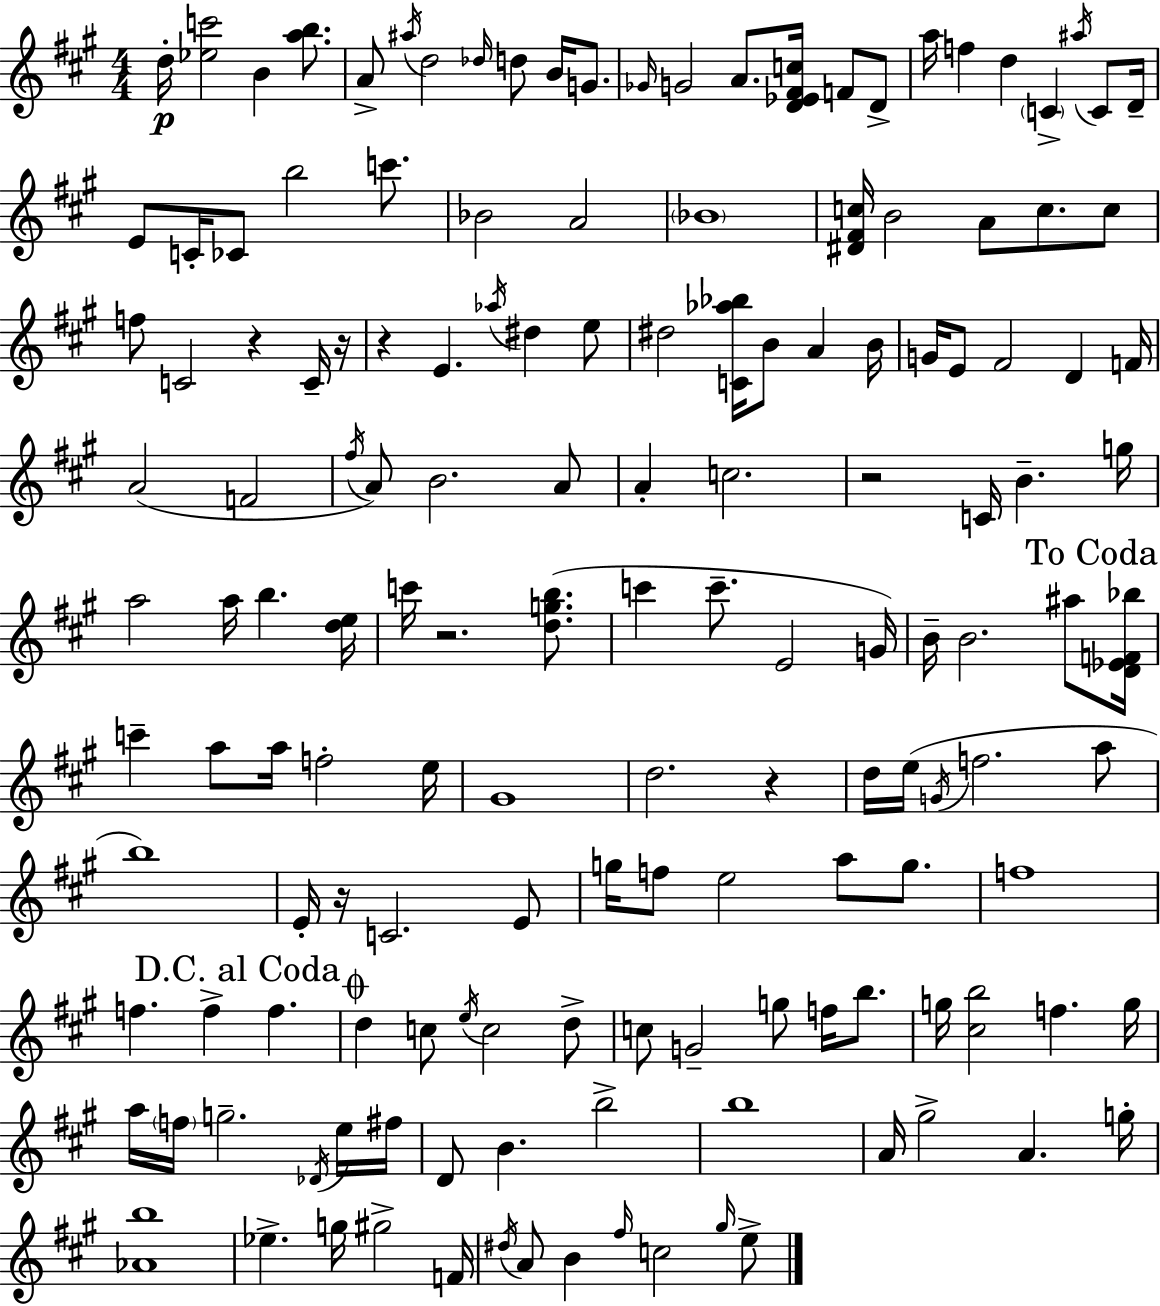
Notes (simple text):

D5/s [Eb5,C6]/h B4/q [A5,B5]/e. A4/e {A#5/s} D5/h {Db5/s} D5/e B4/s G4/e. {Gb4/s} G4/h A4/e. [D4,Eb4,F#4,C5]/s F4/e D4/e A5/s F5/q D5/q C4/q {A#5/s} C4/e D4/s E4/e C4/s Cb4/e B5/h C6/e. Bb4/h A4/h Bb4/w [D#4,F#4,C5]/s B4/h A4/e C5/e. C5/e F5/e C4/h R/q C4/s R/s R/q E4/q. {Ab5/s} D#5/q E5/e D#5/h [C4,Ab5,Bb5]/s B4/e A4/q B4/s G4/s E4/e F#4/h D4/q F4/s A4/h F4/h {F#5/s} A4/e B4/h. A4/e A4/q C5/h. R/h C4/s B4/q. G5/s A5/h A5/s B5/q. [D5,E5]/s C6/s R/h. [D5,G5,B5]/e. C6/q C6/e. E4/h G4/s B4/s B4/h. A#5/e [D4,Eb4,F4,Bb5]/s C6/q A5/e A5/s F5/h E5/s G#4/w D5/h. R/q D5/s E5/s {G4/s} F5/h. A5/e B5/w E4/s R/s C4/h. E4/e G5/s F5/e E5/h A5/e G5/e. F5/w F5/q. F5/q F5/q. D5/q C5/e {E5/s} C5/h D5/e C5/e G4/h G5/e F5/s B5/e. G5/s [C#5,B5]/h F5/q. G5/s A5/s F5/s G5/h. {Db4/s} E5/s F#5/s D4/e B4/q. B5/h B5/w A4/s G#5/h A4/q. G5/s [Ab4,B5]/w Eb5/q. G5/s G#5/h F4/s {D#5/s} A4/e B4/q {F#5/s} C5/h {G#5/s} E5/e